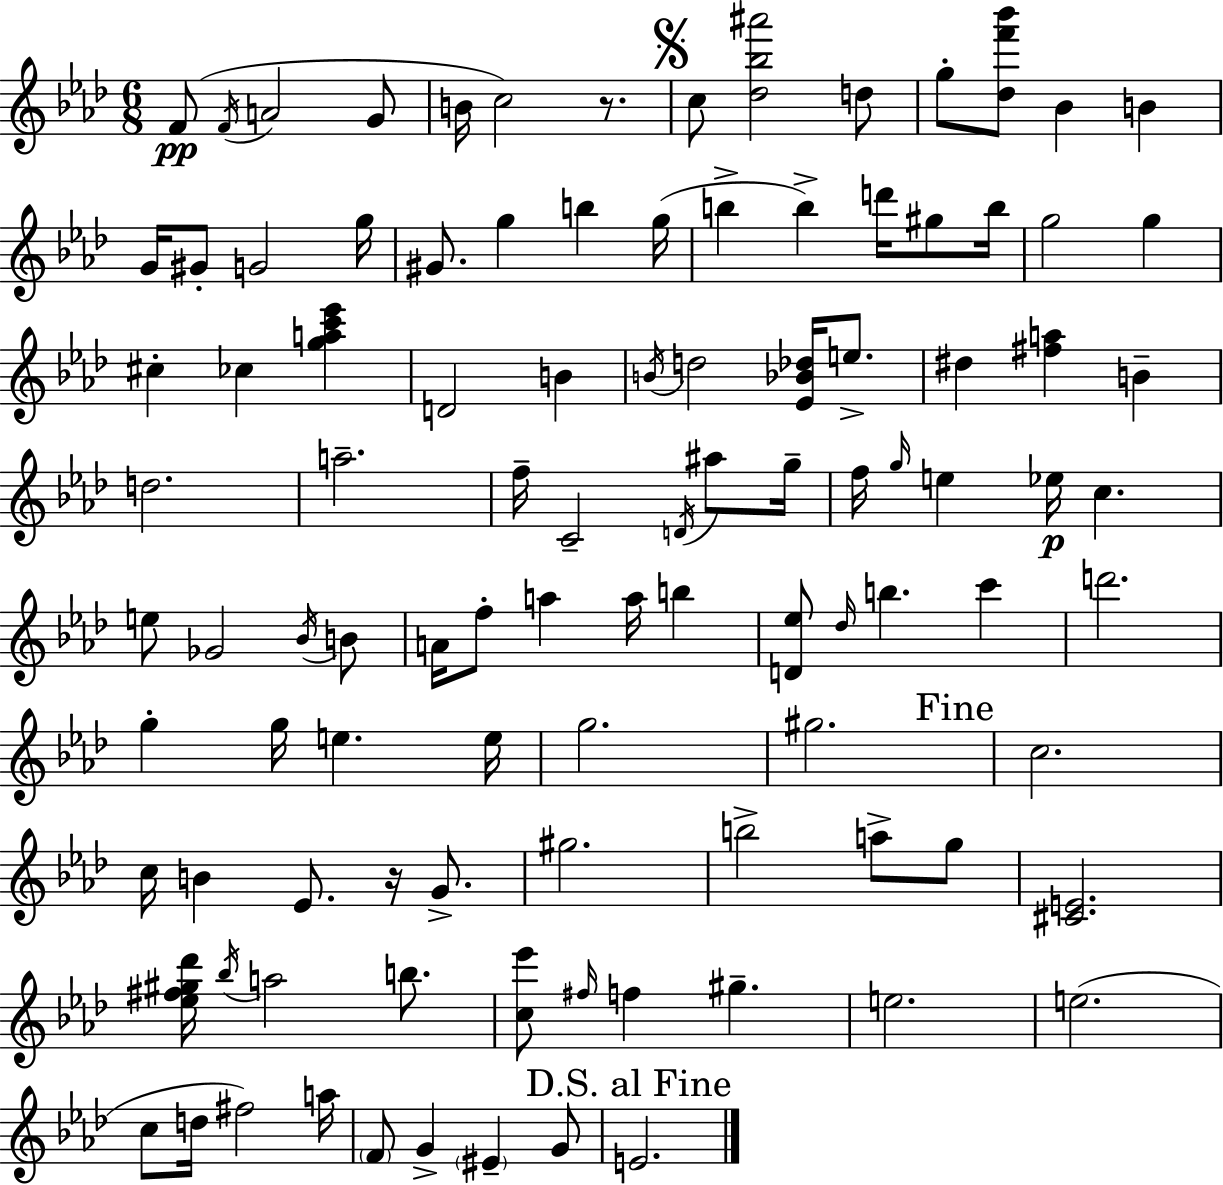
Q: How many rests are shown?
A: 2